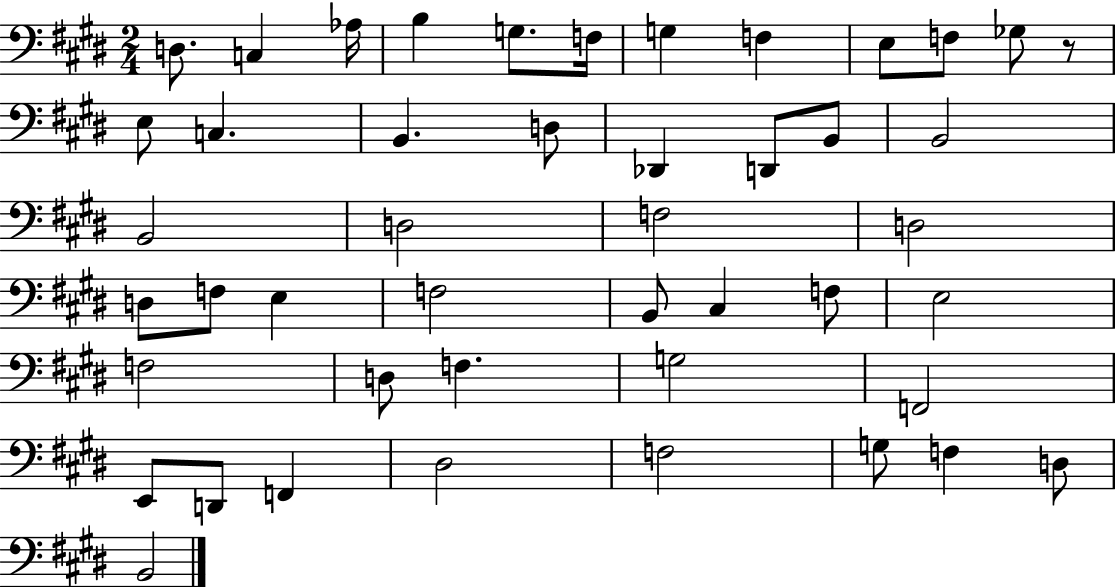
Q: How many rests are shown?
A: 1